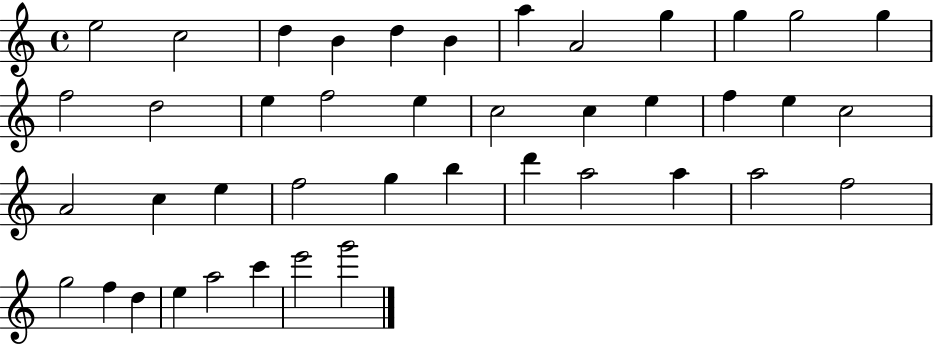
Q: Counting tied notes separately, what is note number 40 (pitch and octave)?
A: C6